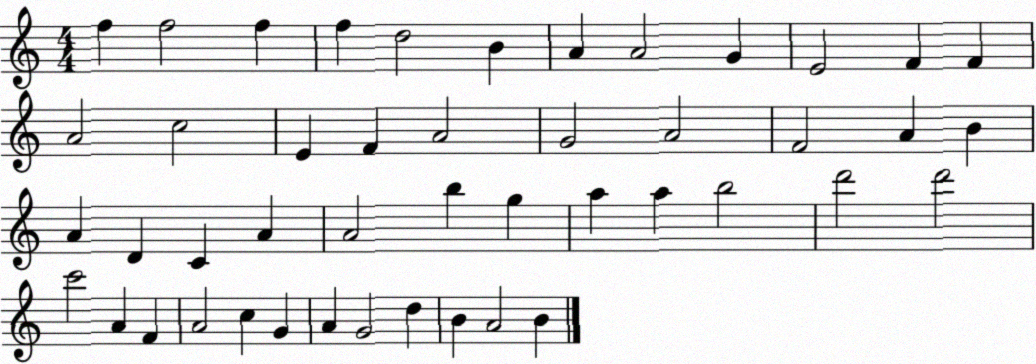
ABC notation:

X:1
T:
M:4/4
L:1/8
K:C
f2 f4 f2 | f2 d4 B2 | A2 A4 G2 | E4 F2 F2 |
A4 c4 | E2 F2 A4 | G4 A4 | F4 A2 B2 |
A2 D2 C2 A2 | A4 b2 g2 | a2 a2 b4 | d'4 d'4 |
c'4 A2 F2 | A4 c2 G2 | A2 G4 d2 | B2 A4 B2 |]